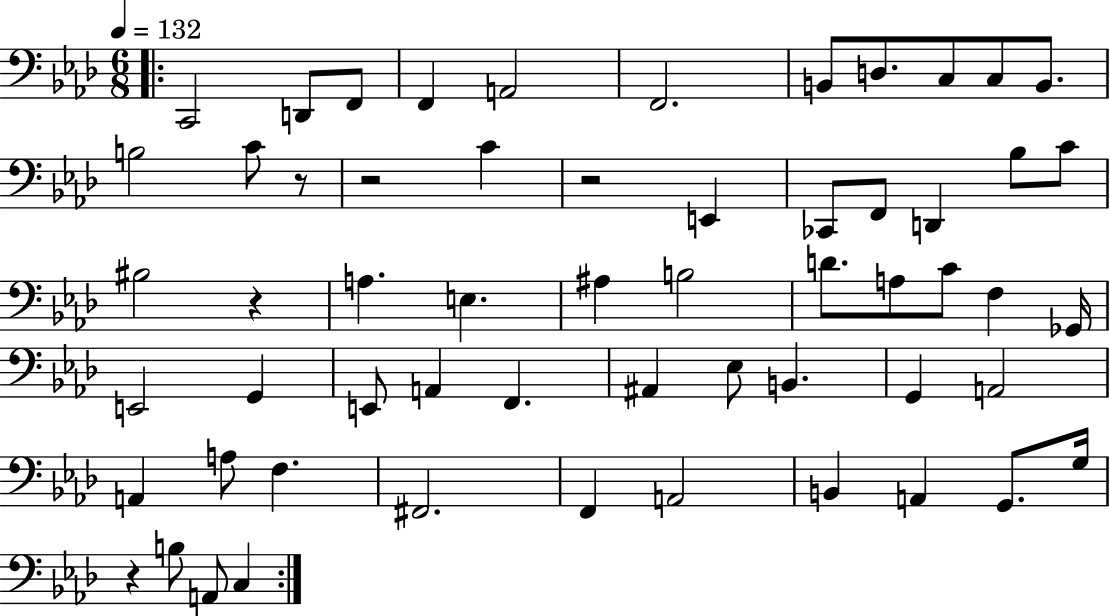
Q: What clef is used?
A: bass